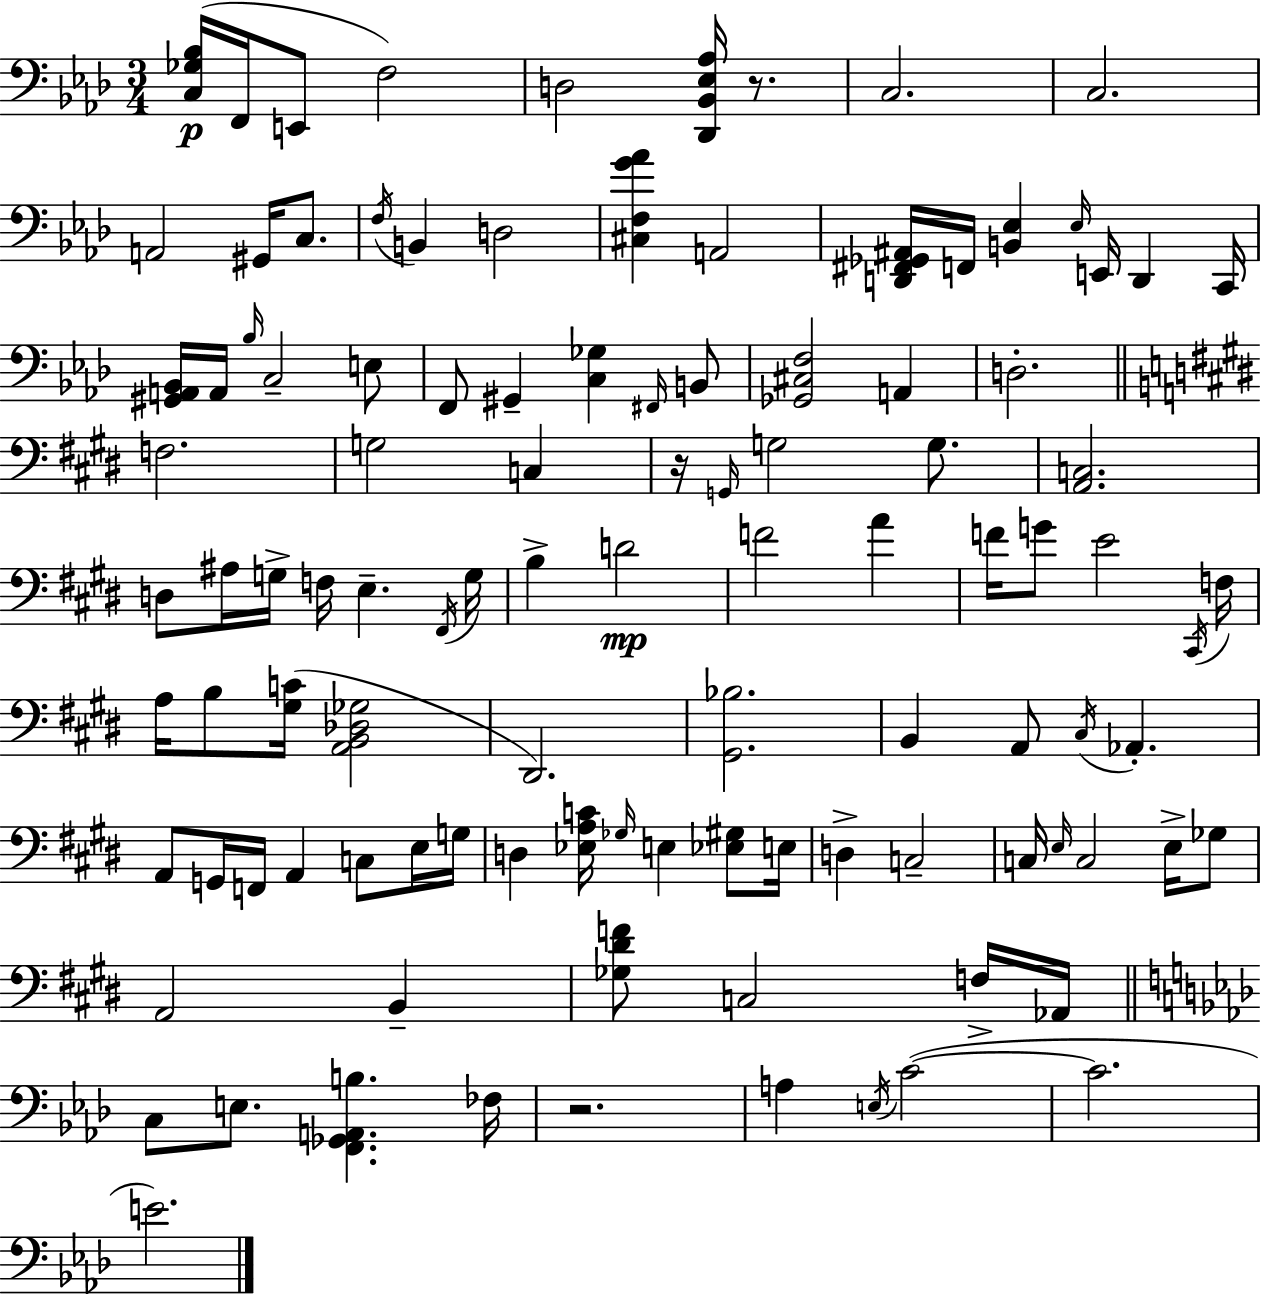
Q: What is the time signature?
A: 3/4